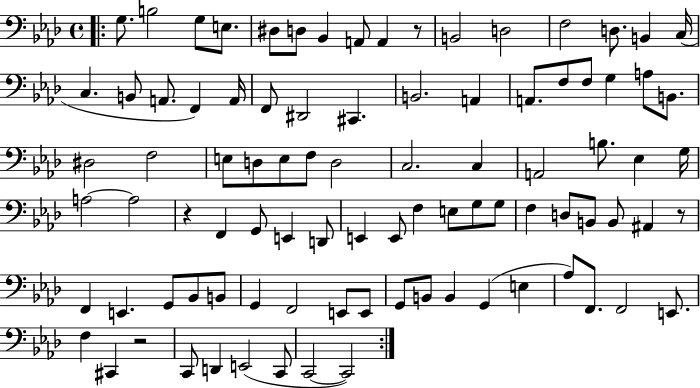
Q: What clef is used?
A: bass